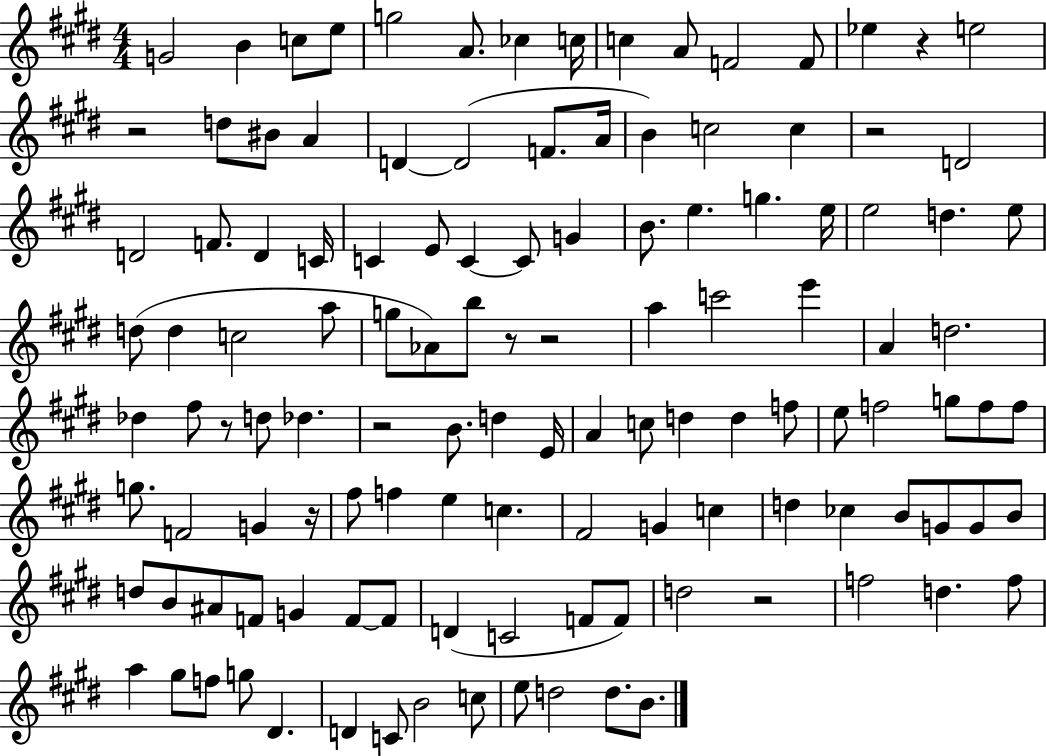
{
  \clef treble
  \numericTimeSignature
  \time 4/4
  \key e \major
  g'2 b'4 c''8 e''8 | g''2 a'8. ces''4 c''16 | c''4 a'8 f'2 f'8 | ees''4 r4 e''2 | \break r2 d''8 bis'8 a'4 | d'4~ d'2( f'8. a'16 | b'4) c''2 c''4 | r2 d'2 | \break d'2 f'8. d'4 c'16 | c'4 e'8 c'4~ c'8 g'4 | b'8. e''4. g''4. e''16 | e''2 d''4. e''8 | \break d''8( d''4 c''2 a''8 | g''8 aes'8) b''8 r8 r2 | a''4 c'''2 e'''4 | a'4 d''2. | \break des''4 fis''8 r8 d''8 des''4. | r2 b'8. d''4 e'16 | a'4 c''8 d''4 d''4 f''8 | e''8 f''2 g''8 f''8 f''8 | \break g''8. f'2 g'4 r16 | fis''8 f''4 e''4 c''4. | fis'2 g'4 c''4 | d''4 ces''4 b'8 g'8 g'8 b'8 | \break d''8 b'8 ais'8 f'8 g'4 f'8~ f'8 | d'4( c'2 f'8 f'8) | d''2 r2 | f''2 d''4. f''8 | \break a''4 gis''8 f''8 g''8 dis'4. | d'4 c'8 b'2 c''8 | e''8 d''2 d''8. b'8. | \bar "|."
}